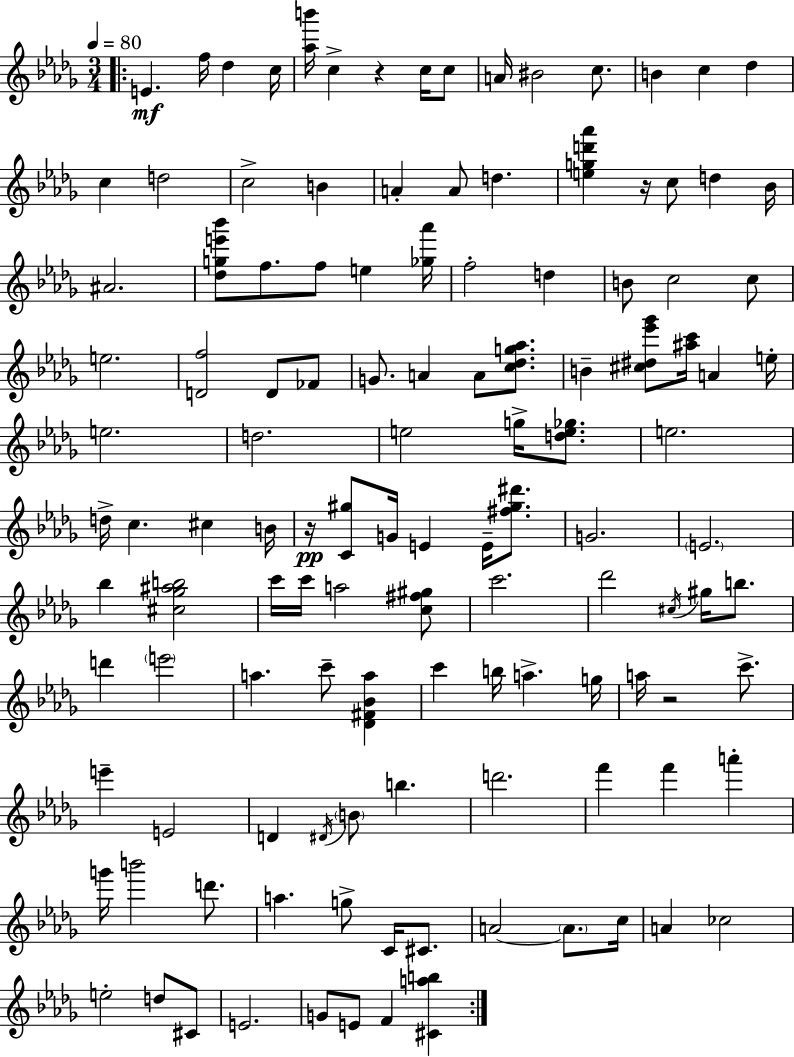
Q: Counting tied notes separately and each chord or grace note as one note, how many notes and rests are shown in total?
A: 122